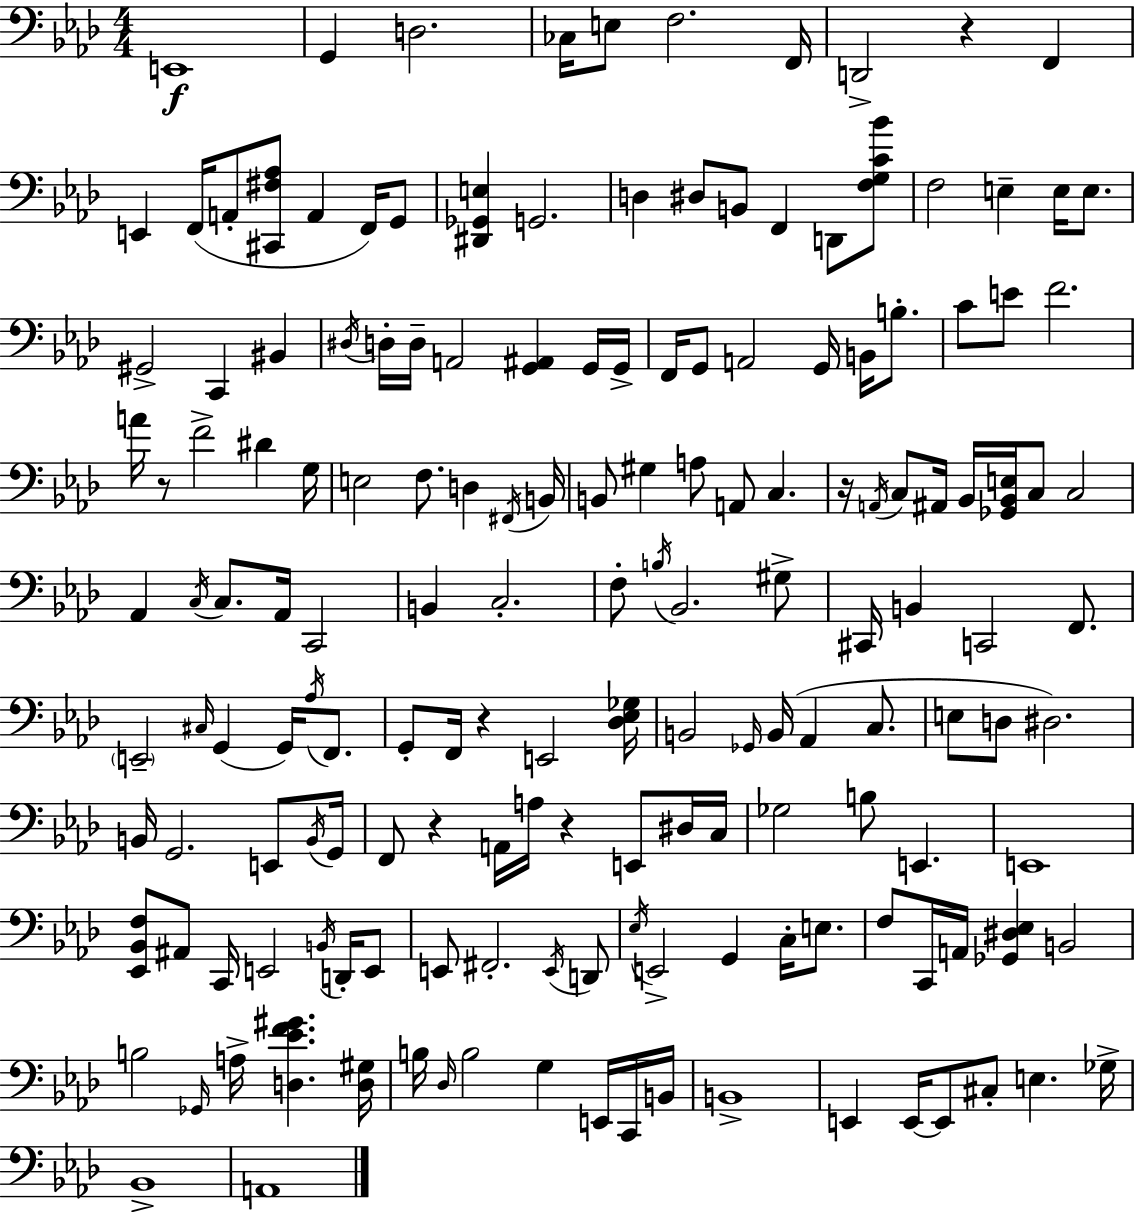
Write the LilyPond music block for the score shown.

{
  \clef bass
  \numericTimeSignature
  \time 4/4
  \key aes \major
  e,1\f | g,4 d2. | ces16 e8 f2. f,16 | d,2-> r4 f,4 | \break e,4 f,16( a,8-. <cis, fis aes>8 a,4 f,16) g,8 | <dis, ges, e>4 g,2. | d4 dis8 b,8 f,4 d,8 <f g c' bes'>8 | f2 e4-- e16 e8. | \break gis,2-> c,4 bis,4 | \acciaccatura { dis16 } d16-. d16-- a,2 <g, ais,>4 g,16 g,16-> | f,16 g,8 a,2 g,16 b,16 b8.-. | c'8 e'8 f'2. | \break a'16 r8 f'2-> dis'4 g16 | e2 f8. d4 \acciaccatura { fis,16 } b,16 | b,8 gis4 a8 a,8 c4. | r16 \acciaccatura { a,16 } c8 ais,16 bes,16 <ges, bes, e>16 c8 c2 | \break aes,4 \acciaccatura { c16 } c8. aes,16 c,2 | b,4 c2.-. | f8-. \acciaccatura { b16 } bes,2. gis8-> | cis,16 b,4 c,2 f,8. | \break \parenthesize e,2-- \grace { cis16 }( g,4 g,16) \acciaccatura { aes16 } f,8. | g,8-. f,16 r4 e,2 <des ees ges>16 | b,2 \grace { ges,16 } b,16( aes,4 c8. | e8 d8 dis2.) | \break b,16 g,2. e,8 \acciaccatura { b,16 } g,16 | f,8 r4 a,16 a16 r4 e,8 dis16 c16 | ges2 b8 e,4. | e,1 | \break <ees, bes, f>8 ais,8 c,16 e,2 \acciaccatura { b,16 } d,16-. e,8 | e,8 fis,2.-. \acciaccatura { e,16 } d,8 | \acciaccatura { ees16 } e,2-> g,4 c16-. e8. | f8 c,16 a,16 <ges, dis ees>4 b,2 | \break b2 \grace { ges,16 } a16-> <d ees' f' gis'>4. <d gis>16 | b16 \grace { des16 } b2 g4 e,16 c,16 b,16 | b,1-> | e,4 e,16~ e,8 cis8-. e4. ges16-> | \break bes,1-> | a,1 | \bar "|."
}